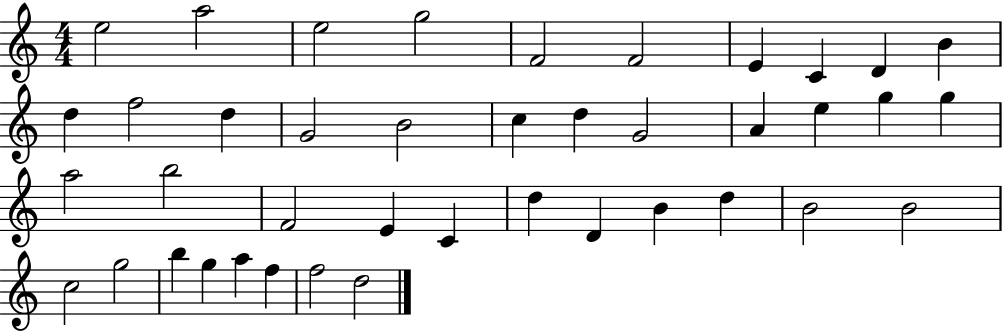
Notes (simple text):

E5/h A5/h E5/h G5/h F4/h F4/h E4/q C4/q D4/q B4/q D5/q F5/h D5/q G4/h B4/h C5/q D5/q G4/h A4/q E5/q G5/q G5/q A5/h B5/h F4/h E4/q C4/q D5/q D4/q B4/q D5/q B4/h B4/h C5/h G5/h B5/q G5/q A5/q F5/q F5/h D5/h